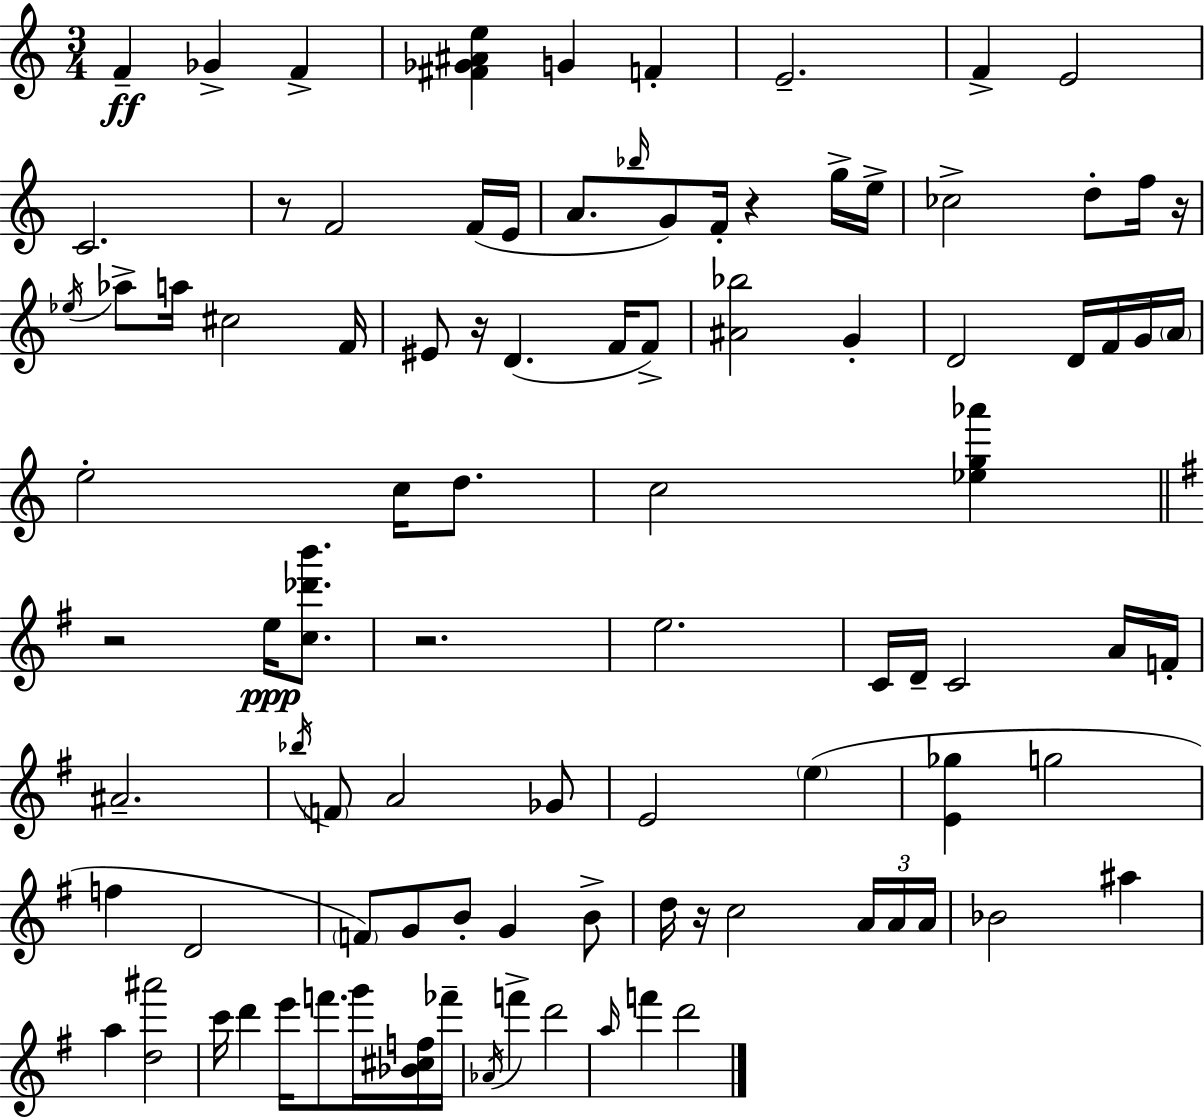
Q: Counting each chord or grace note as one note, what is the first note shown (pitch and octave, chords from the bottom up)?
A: F4